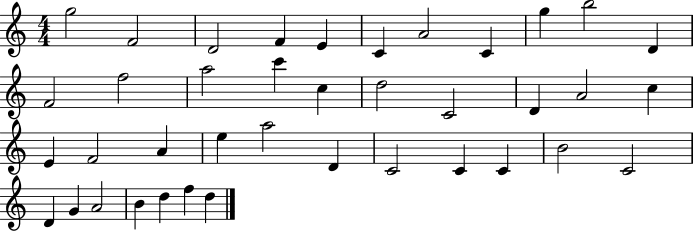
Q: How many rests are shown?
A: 0